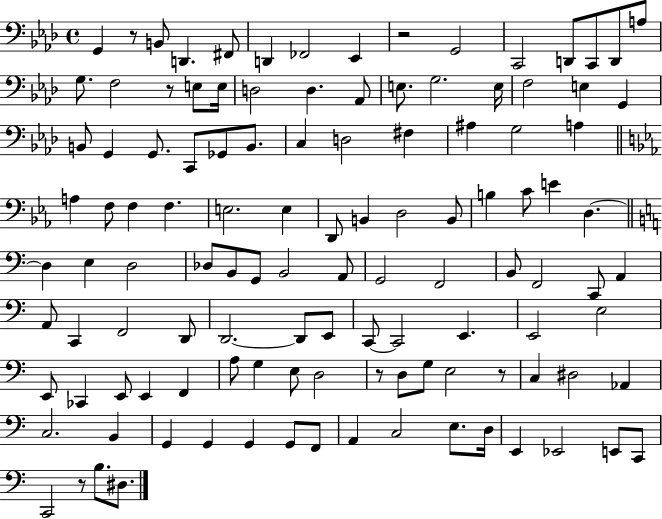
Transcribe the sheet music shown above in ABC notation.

X:1
T:
M:C
L:1/8
K:Ab clef=bass
G,,2 z =B,, =D,,3 ^F,, | =D,,2 _F,,4 E,,2 | z4 G,,4 | C,,4 =D,, C,, =D,, =A, |
G,3/2 F,4 z =E, =E,/2 | =D,4 =D,3 A,, | =E,3/2 G,6 =E,/2 | F,4 =E,2 G,,2 |
=B,, G,,2 G,,3/2 C,, _G,, =B,,3/2 | C,2 =D,4 ^F,2 | ^A,2 G,4 =A,2 ||
K:Eb clef=bass
=A,2 F, F,2 F,3 | =E,6 =E,2 | D,, =B,,2 D,4 =B,, | =B,2 C =E2 D,3- ||
K:C clef=bass
D,2 E,2 D,4 | _D, B,, G,, B,,4 A,, | G,,4 F,,4 | B,, F,,4 C,, A,,2 |
A,, C,,2 F,,4 D,, | D,,6- D,, E,, | C,,- C,,4 E,,3 | E,,4 E,4 |
E,, _C,,2 E,, E,,2 F,,2 | A, G,2 E, D,4 | z D, G, E,4 z | C,2 ^D,4 _A,,2 |
C,6 B,,2 | G,,2 G,,2 G,,2 G,, F,, | A,,2 C,4 E,3/2 D,/2 | E,,2 _E,,4 =E,, C,, |
C,,4 z B,3/2 ^D,3/2 |]